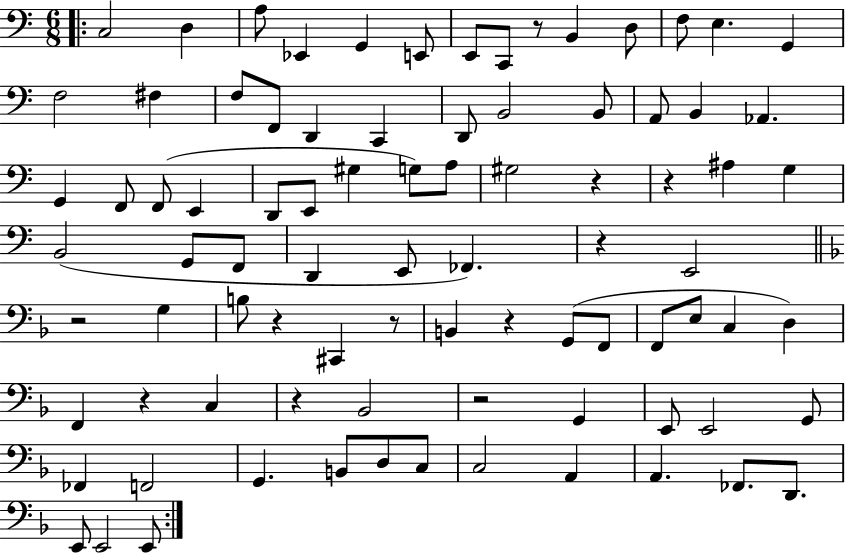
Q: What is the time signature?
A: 6/8